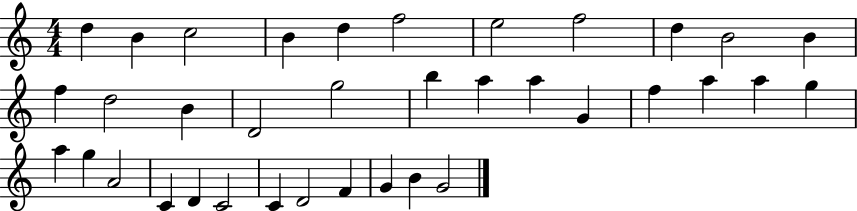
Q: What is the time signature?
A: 4/4